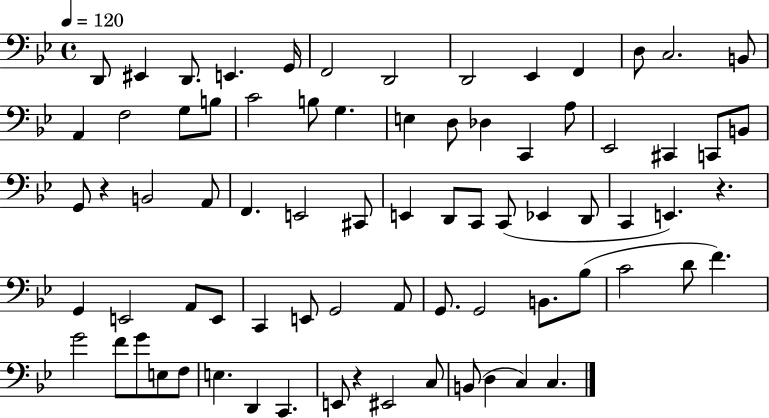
D2/e E#2/q D2/e. E2/q. G2/s F2/h D2/h D2/h Eb2/q F2/q D3/e C3/h. B2/e A2/q F3/h G3/e B3/e C4/h B3/e G3/q. E3/q D3/e Db3/q C2/q A3/e Eb2/h C#2/q C2/e B2/e G2/e R/q B2/h A2/e F2/q. E2/h C#2/e E2/q D2/e C2/e C2/e Eb2/q D2/e C2/q E2/q. R/q. G2/q E2/h A2/e E2/e C2/q E2/e G2/h A2/e G2/e. G2/h B2/e. Bb3/e C4/h D4/e F4/q. G4/h F4/e G4/e E3/e F3/e E3/q. D2/q C2/q. E2/e R/q E#2/h C3/e B2/e D3/q C3/q C3/q.